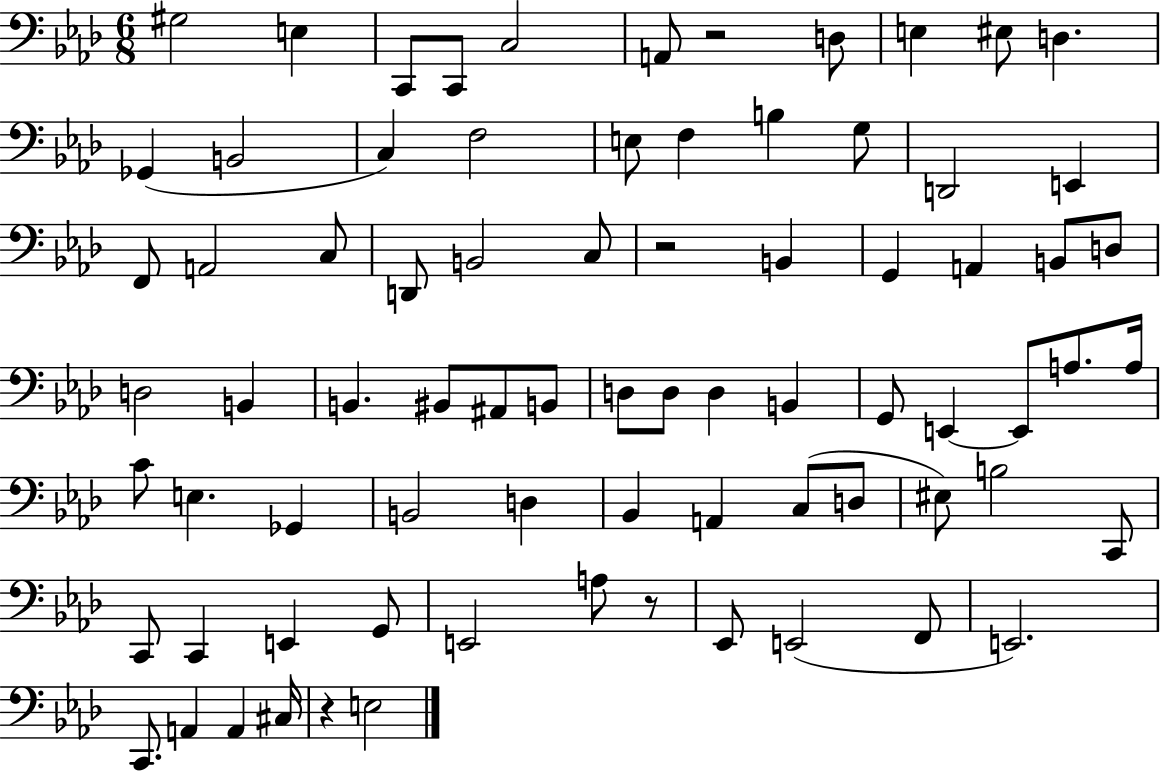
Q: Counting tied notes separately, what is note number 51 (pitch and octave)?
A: D3